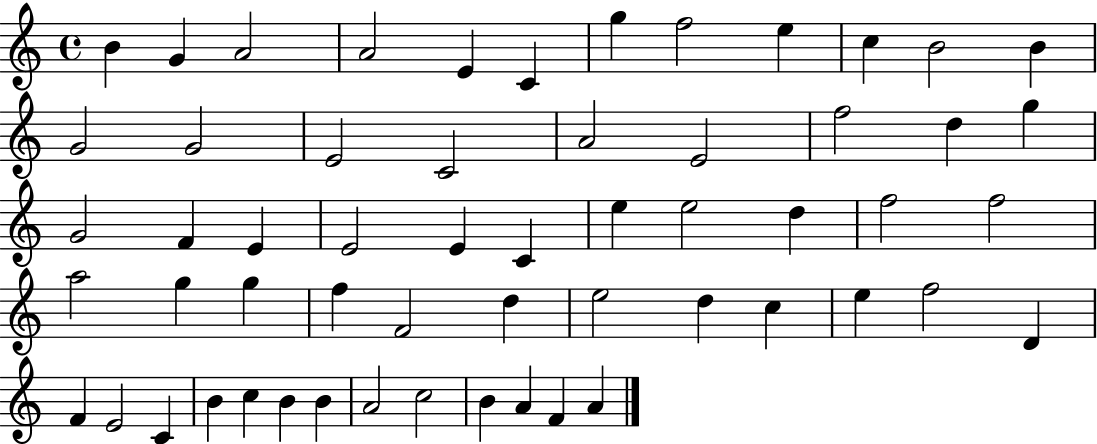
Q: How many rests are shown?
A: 0